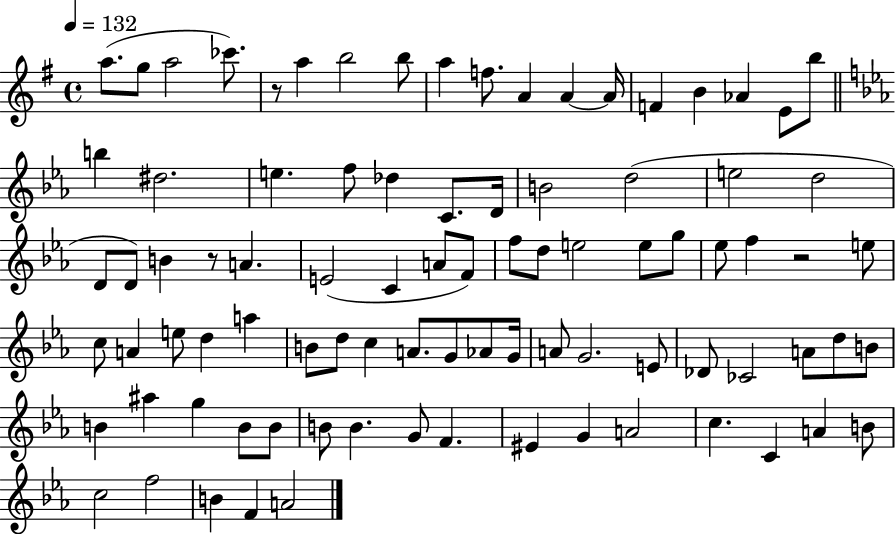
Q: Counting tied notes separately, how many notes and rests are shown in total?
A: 88